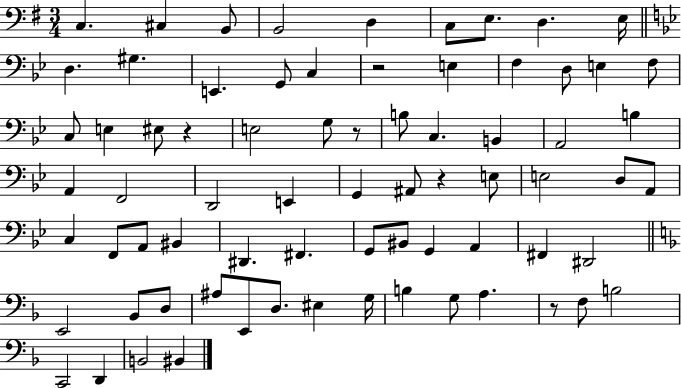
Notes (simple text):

C3/q. C#3/q B2/e B2/h D3/q C3/e E3/e. D3/q. E3/s D3/q. G#3/q. E2/q. G2/e C3/q R/h E3/q F3/q D3/e E3/q F3/e C3/e E3/q E#3/e R/q E3/h G3/e R/e B3/e C3/q. B2/q A2/h B3/q A2/q F2/h D2/h E2/q G2/q A#2/e R/q E3/e E3/h D3/e A2/e C3/q F2/e A2/e B#2/q D#2/q. F#2/q. G2/e B#2/e G2/q A2/q F#2/q D#2/h E2/h Bb2/e D3/e A#3/e E2/e D3/e. E#3/q G3/s B3/q G3/e A3/q. R/e F3/e B3/h C2/h D2/q B2/h B#2/q